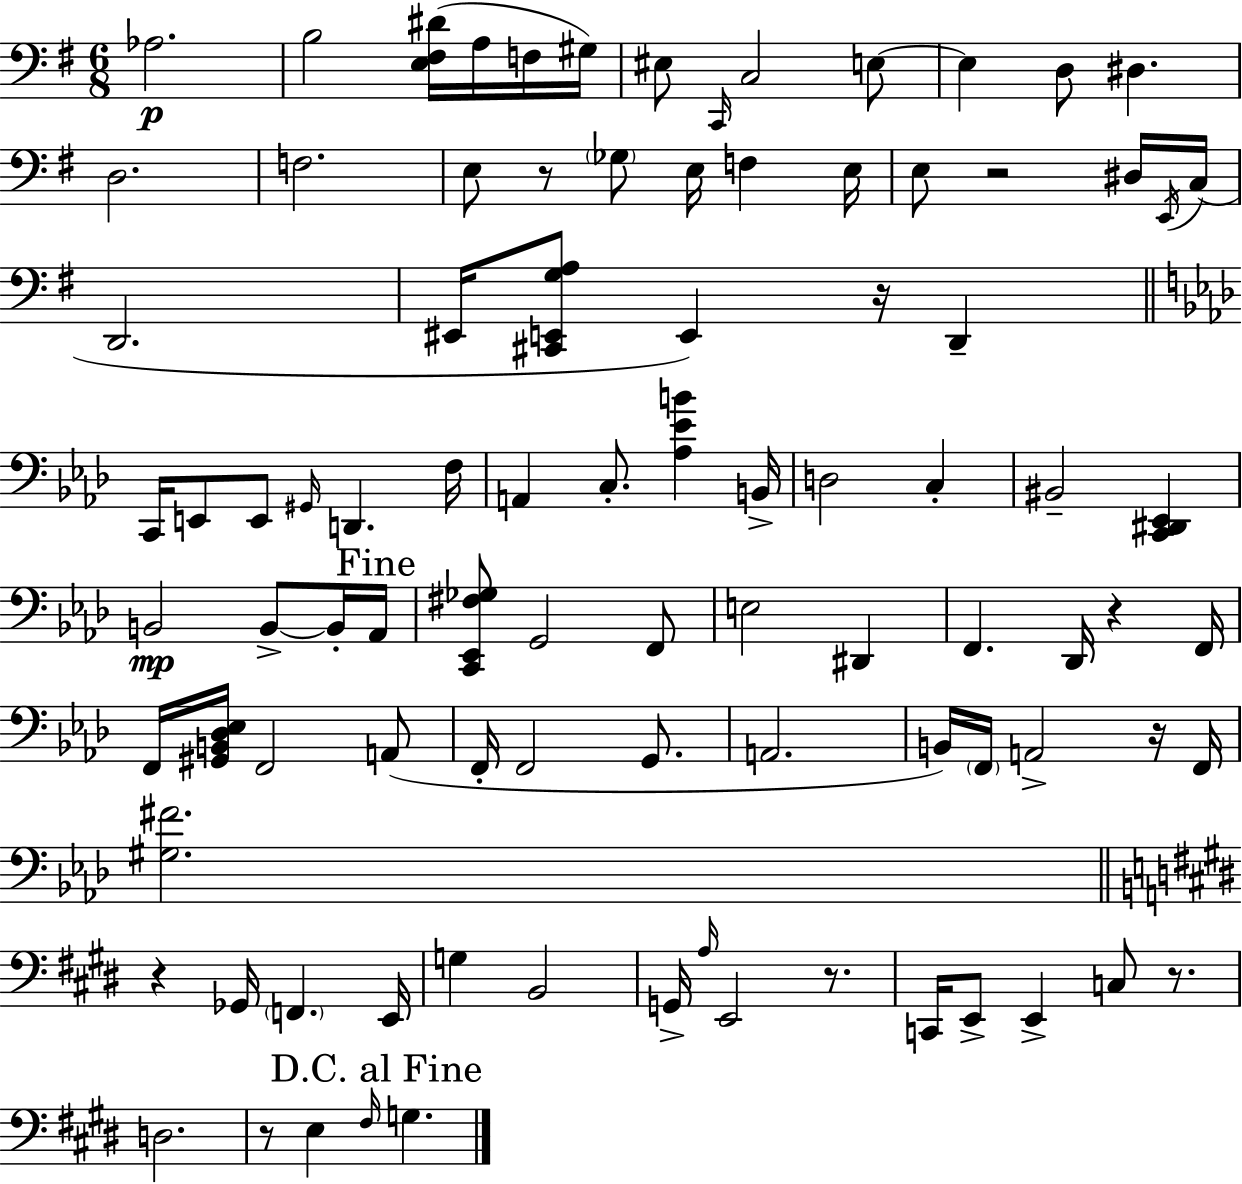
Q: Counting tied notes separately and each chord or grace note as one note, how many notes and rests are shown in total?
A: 93